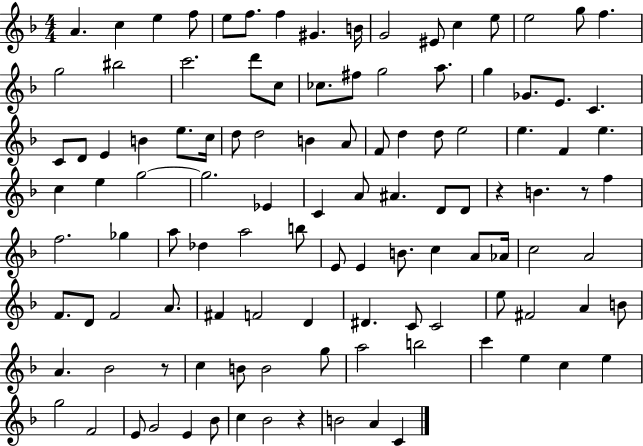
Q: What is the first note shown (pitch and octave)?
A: A4